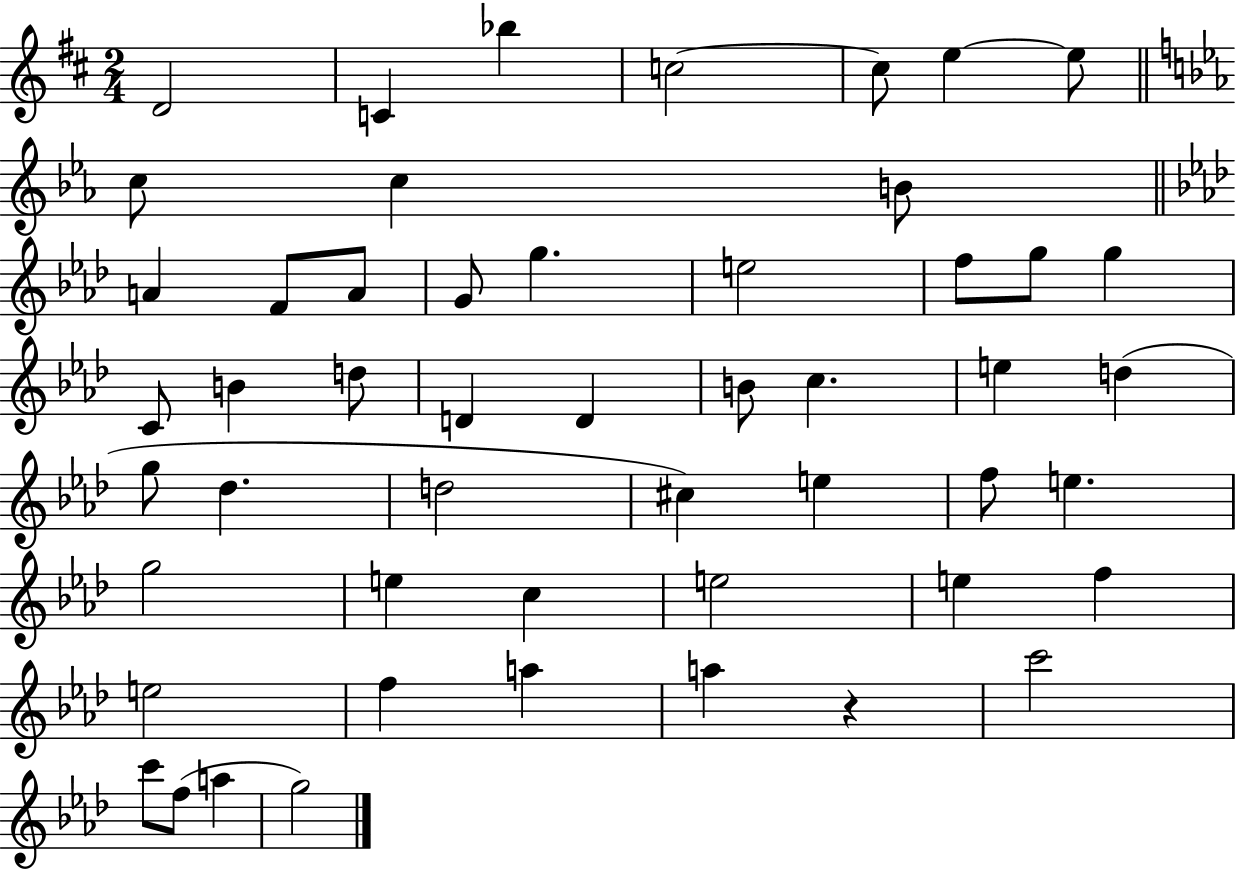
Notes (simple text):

D4/h C4/q Bb5/q C5/h C5/e E5/q E5/e C5/e C5/q B4/e A4/q F4/e A4/e G4/e G5/q. E5/h F5/e G5/e G5/q C4/e B4/q D5/e D4/q D4/q B4/e C5/q. E5/q D5/q G5/e Db5/q. D5/h C#5/q E5/q F5/e E5/q. G5/h E5/q C5/q E5/h E5/q F5/q E5/h F5/q A5/q A5/q R/q C6/h C6/e F5/e A5/q G5/h